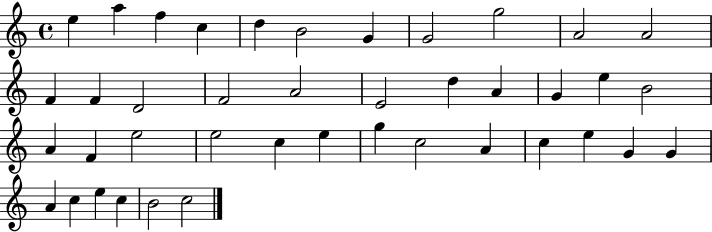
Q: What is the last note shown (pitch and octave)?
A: C5